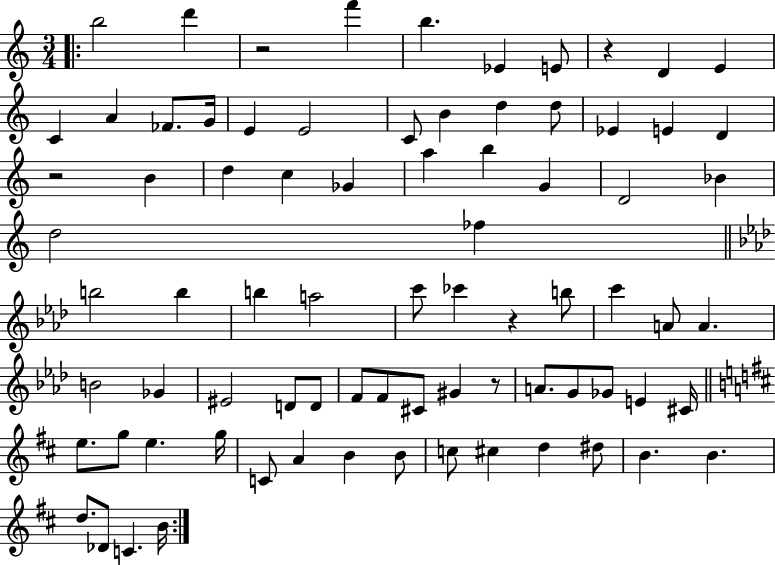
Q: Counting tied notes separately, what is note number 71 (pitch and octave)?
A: D5